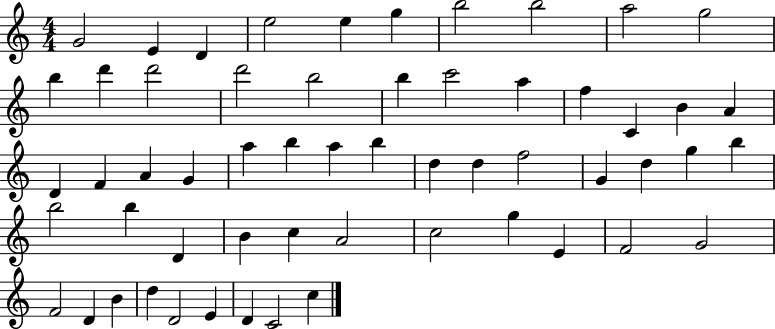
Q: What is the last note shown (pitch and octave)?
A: C5